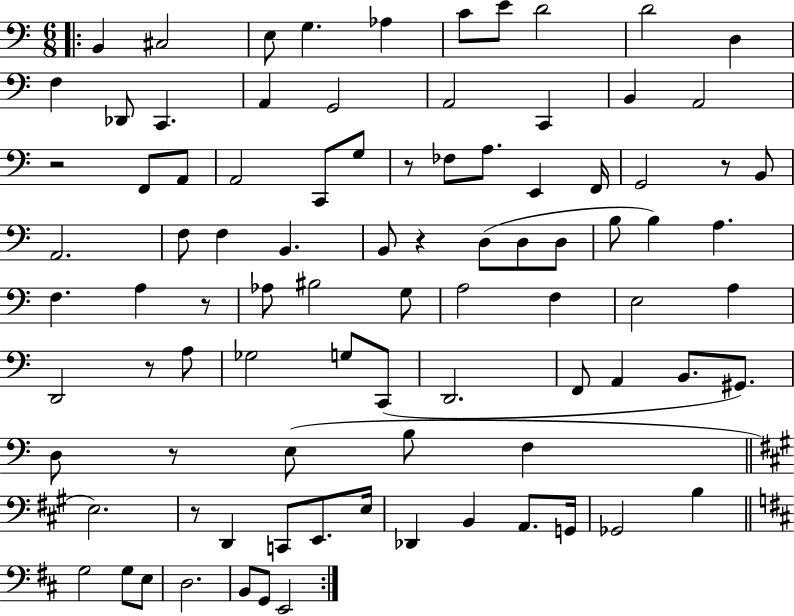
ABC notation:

X:1
T:
M:6/8
L:1/8
K:C clef=bass
|: B,,2 ^C,4 | E, G,3 _A,2 | C E D4 | D4 D,2 |
F,2 _D,, C,,3 | A,,2 G,,4 | A,,4 C,,2 | B,,2 A,,4 |
z4 F,, A,, | A,,4 C,, G, | z _F, A,3/2 E,,2 =F,,/2 | G,,4 z B,, |
A,,6 | F, F,2 B,,3 | B,, z2 (D, D, D, | B, B,2) A,3 |
F,3 A,2 z | _A, ^B,4 G, | A,4 F,2 | E,4 A,2 |
D,,4 z A, | _G,4 =G, (C,, | D,,6 | F,, A,,2 B,,3/2 ^G,,3/2) |
D, z (E, B, F,2 ||
K:A clef=bass
E,6) | z D,,2 =C,, E,,3/2 E,/2 | _D,,2 B,,2 A,,3/2 =G,,/2 | _G,,4 B,2 ||
K:Bm clef=bass
G,4 G, E, | D,6 | B,, G,, E,,4 :|